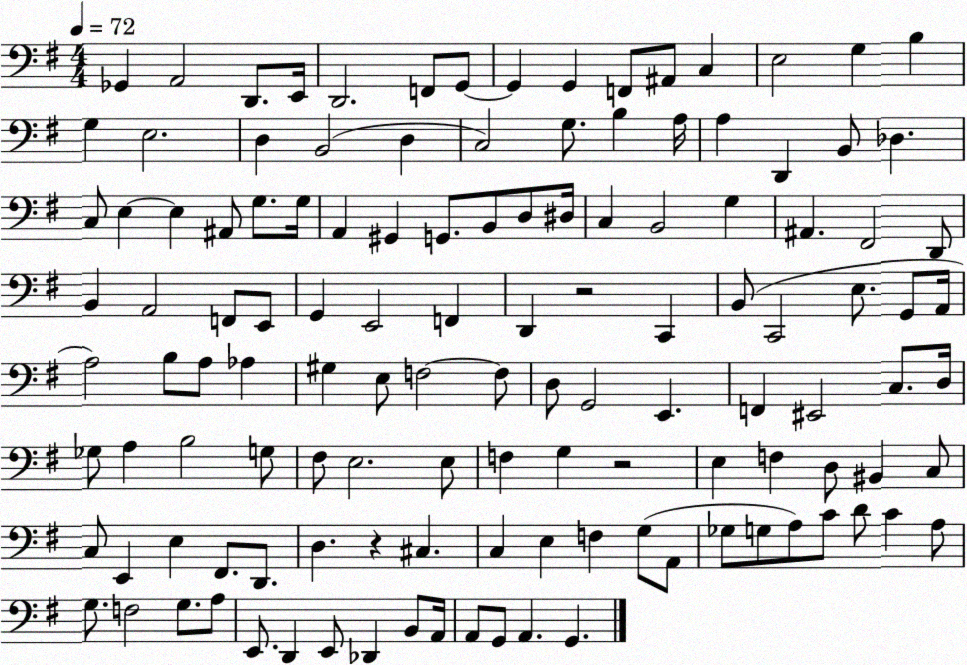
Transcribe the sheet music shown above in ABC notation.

X:1
T:
M:4/4
L:1/8
Q:1/4=72
K:G clef=bass
_G,,2 A,,4 D,,3/2 E,,/2 | D,,6 =F,, G,,- | G,,2 G,,2 =F,, ^A,, C,2 | E,4 G,2 B,2 |
G,2 E,6 | D,2 (B,,4 D,2 | C,4) G,3/2 B,2 A,/2 | A,2 D,,2 B,, _D,3 |
C, E,2- E,2 ^A,, G,3/2 G,/2 | A,,2 ^G,,2 =G,,3/2 B,, D, ^D,/2 | C,2 B,,4 G,2 | ^A,,3 F,,4 D,, |
B,,2 A,,4 =F,, E,, | G,,2 E,,4 =F,,2 | D,,2 z4 C,,2 | (B,, C,,4 E,3/2 G,, A,,/2 |
A,4) B, A, _A,2 | ^G,2 E, =F,4- =F, | D, G,,4 E,,3 | =F,,2 ^E,,4 C,3/2 D,/2 |
_G, A,2 B,4 =G, | F, E,6 E, | =F,2 G,2 z4 | E,2 =F,2 D, ^B,,2 C, |
C, E,,2 E,2 F,,3/2 D,,3/2 | D,3 z2 ^C,3 | C,2 E,2 =F,2 (G, A,, | _G, =G, A,) C D C2 A, |
G,3/2 =F,4 G,3/2 A, | E,,3/2 D,,2 E,, _D,,2 B,, A,,/2 | A,, G,, A,,3 G,,3 |]